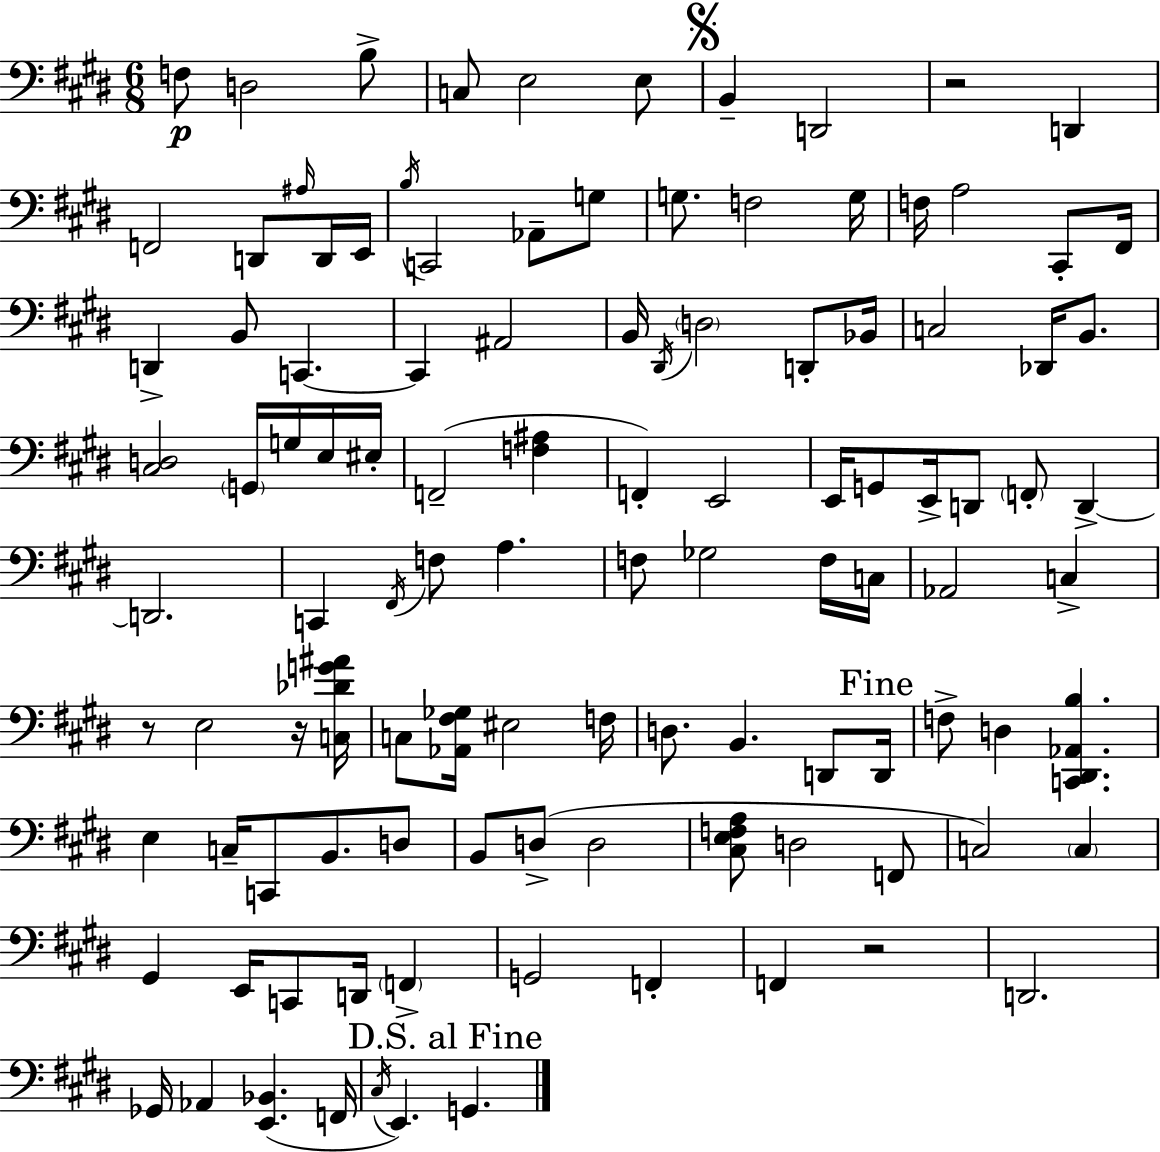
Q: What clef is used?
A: bass